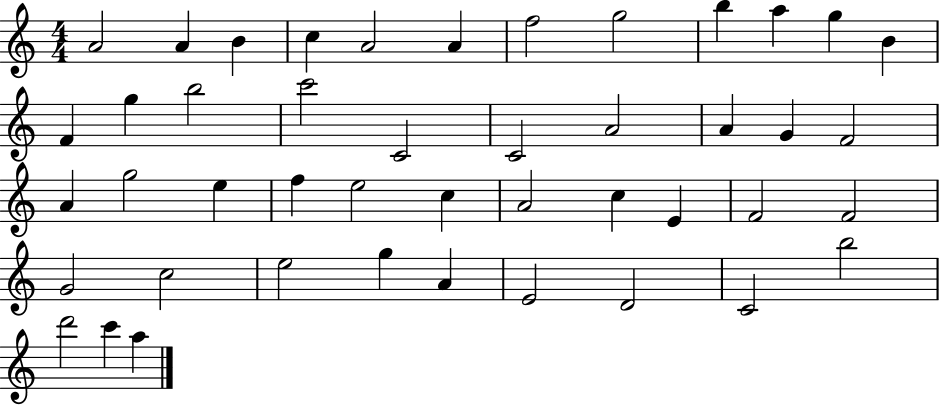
X:1
T:
M:4/4
L:1/8
K:C
A4 A2 B2 | c2 A4 A2 | f4 g4 | b2 a2 g2 B2 |
F2 g2 b4 | c'4 C4 | C4 A4 | A2 G2 F4 |
A2 g4 e2 | f2 e4 c2 | A4 c2 E2 | F4 F4 |
G4 c4 | e4 g2 A2 | E4 D4 | C4 b4 |
d'4 c'2 a2 |]